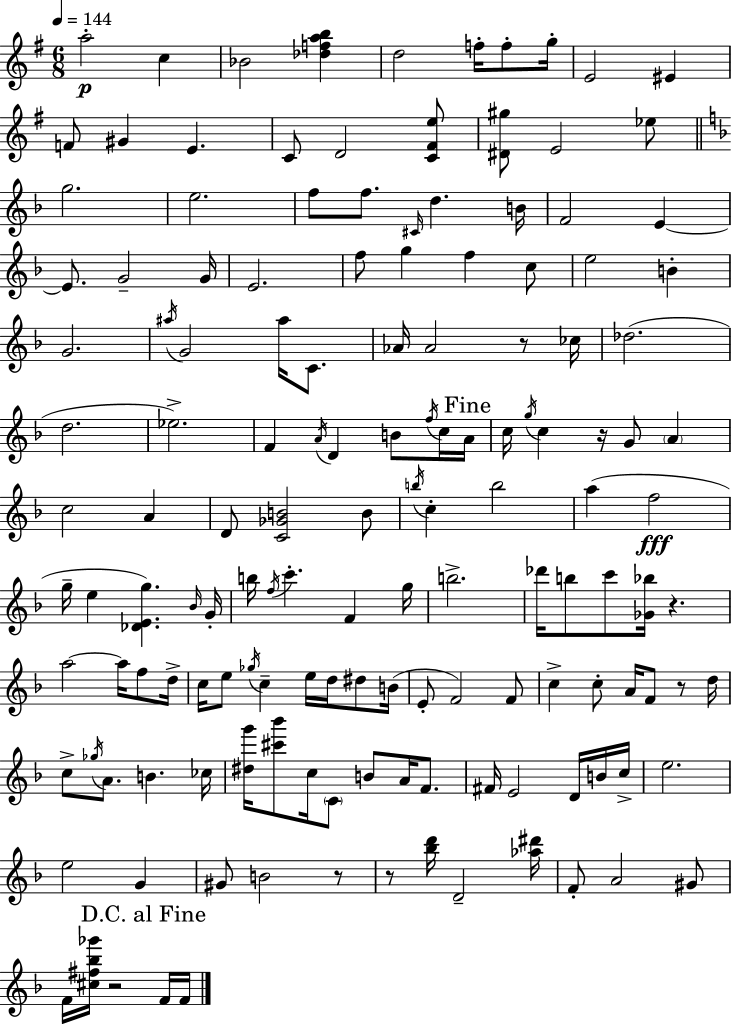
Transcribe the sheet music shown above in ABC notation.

X:1
T:
M:6/8
L:1/8
Q:1/4=144
K:Em
!p!.a4 c2 | _B4 [_d=fa=b]2 | d4 .=f/2 .=f .g/2 | E4 ^E2 |
=F ^G2 E3 | C D4 [CFe] | [^D^g] E4 _e ||
K:Dm
g6 | e6 | f f3/2 {^C/2} d3 =B/2 | F4 E2- |
E3/2 !tenuto!G4 G/2 | E6 | f g2 f2 c | e4 .=B2 |
G6 | {/^a/2} G4 ^a/2 C3/2 | _A/2 _A4 z _c/2 | (_d6 |
d6 | !accent!_e6) | F2 {/A/2} D2 =B {/f/2} c/2 A/2 "^Fine"| c/2 {/g/2} c2 z/2 G A2 |
c4 A2 | D [C_G=B]4 =B | {/=b/2} .c2 =b4 | (a2 !fff!f4 |
!tenuto!g/2 e2 [_DEg]3) {B/2} .G/2 | =b/2 {/f/2} .c'3 F2 g/2 | !accent!=b6 | _d'/2 =b c' [_G_b]/2 z3 |
a4- a/2 f !accent!d/2 | c/2 e {/_g/2} !tenuto!c2 e/2 d/2 ^d (=B/2 | .E F4) F | !accent!c2 .c A/2 F z d/2 |
!accent!c {/_g/2} A3/2 =B3 _c/2 | [^dg']/2 [^c'b'] =c/2 =C =B A/2 F3/2 | ^F/2 E4 D/2 =B/2 !accent!c/2 | e6 |
e4 G2 | ^G =B4 z | z [bd']/2 !tenuto!D4 [_a^d']/2 | .F A4 ^G |
F/2 [^c^fb_g']/2 z4 =F/2 =F/2 "^D.C. al Fine"|]